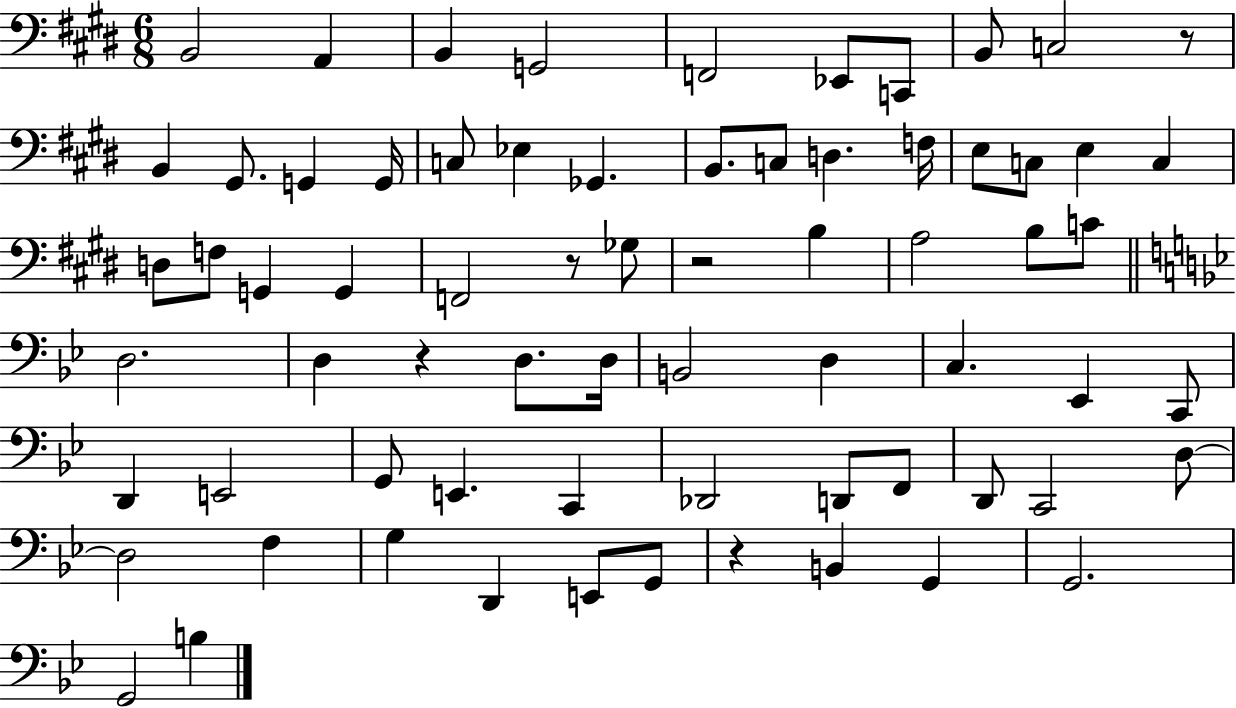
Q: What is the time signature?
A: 6/8